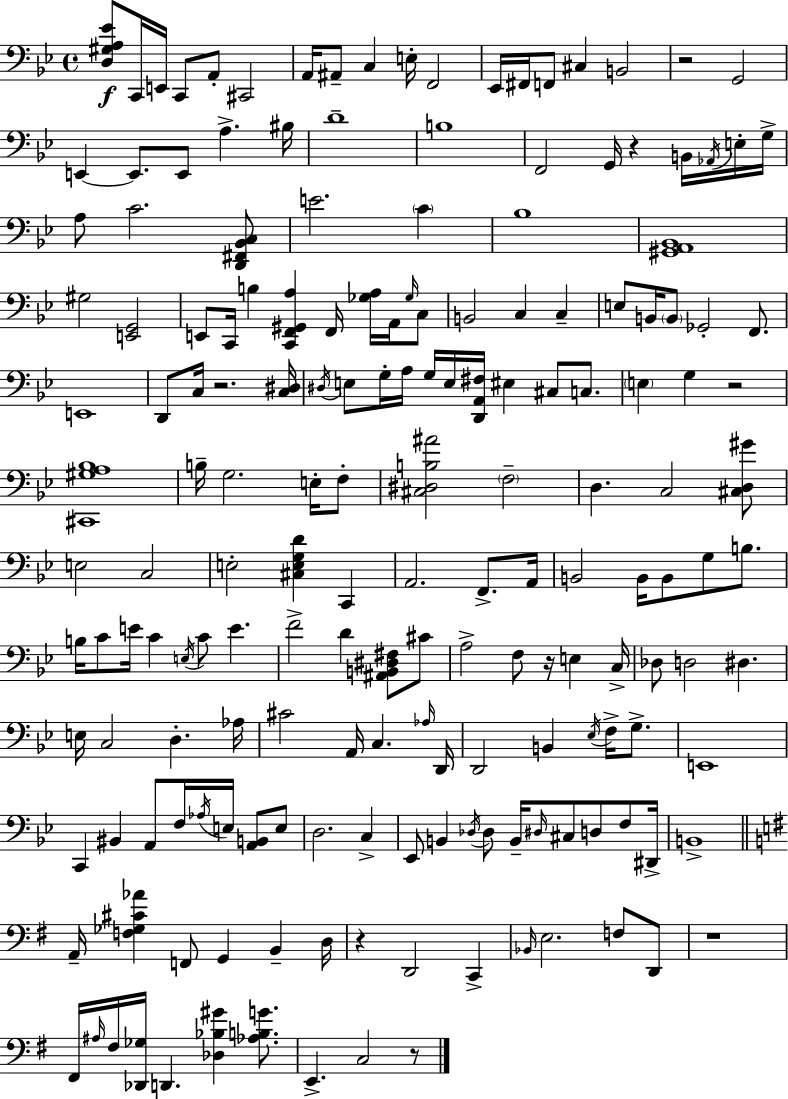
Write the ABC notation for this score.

X:1
T:
M:C
L:1/8
K:Gm clef=bass
!f![D,^G,A,E] C,,/2 =E,,/2 C,, .A,, ^C,,4 | A,,/2 !tenuto!^A,, C,2 .=E,/2 F,,4 | E,,/2 ^F,,/2 =F,, ^C,2 =B,,4 | z4 G,,4 |
=E,,2- =E,,3/2 =E,, !accent!A,3 ^B,/2 | !tenuto!D8 | =B,8 | F,,4 G,,/2 z2 =B,,/2 {/_A,,/2} .=E,/2 !accent!G,/2 |
A, C6 [D,,^F,,B,,C,] | =E6 C2 | B,8 | [^G,,A,,B,,]8 |
^G,4 [=E,,=G,,]4 | =E,, C,,/2 =B,2 [C,,F,,^G,,A,]2 F,,/2 [_G,A,]/2 A,,/2 {_G,/2} C, | =B,,4 C,2 !tenuto!C,2 | =E, =B,,/2 =B,, ._G,,4 F,,3/2 |
=E,,8 | D,, C,/2 z6 [C,^D,]/2 | {/^D,/2} =E, .G,/2 A,/2 G,/2 =E,/2 [=D,,A,,^F,]/2 ^E,2 ^C, =C,3/2 | =E,2 G,2 z4 |
[^C,,^G,A,B,]8 | !tenuto!=B,/2 G,6 .=E,/2 .F, | [^C,^D,=B,^A]4 !tenuto!F,4 | D,3 C,4 [^C,D,^G] |
=E,4 C,4 | .=E,4 [^C,=E,G,D]2 =C,,2 | A,,6 !accent!F,,3/2 A,,/2 | =B,,4 =B,,/2 =B,, G, =B,3/2 |
=B,/2 C =E/2 C2 {/=E,/2} C =E3 | !accent!F4 D2 [^A,,=B,,^D,^F,] ^C | !accent!A,4 F, z/2 =E,2 !accent!C,/2 | _D, =D,4 ^D,3 |
=E,/2 C,4 .D,3 _A,/2 | ^C4 A,,/2 =C,3 {_A,/2} D,,/2 | D,,4 =B,,2 {/E,/2} !accent!F,/2 !accent!G,3/2 | =E,,8 |
C,,2 ^B,,2 A,, F,/2 {/_A,/2} =E,/2 [=A,,=B,,] =E, | D,6 !accent!C,2 | E,, =B,,2 {/_D,/2} _D, !tenuto!=B,,/2 {^D,/2} ^C, =D, F, !accent!^D,,/2 | !accent!=B,,8 ||
K:G clef=bass
!tenuto!A,,/2 [=F,_G,^C_A]2 =F,, =G,,2 !tenuto!B,,2 D,/2 | z2 D,,4 !accent!C,,2 | {_B,,/2} E,6 =F, D,, | z8 |
F,,/2 {^A,/2} F,/2 [_D,,_G,]/2 =D,,3 [_D,_B,^G]2 [_A,=B,=G]3/2 | !accent!E,,3 C,4 z |]